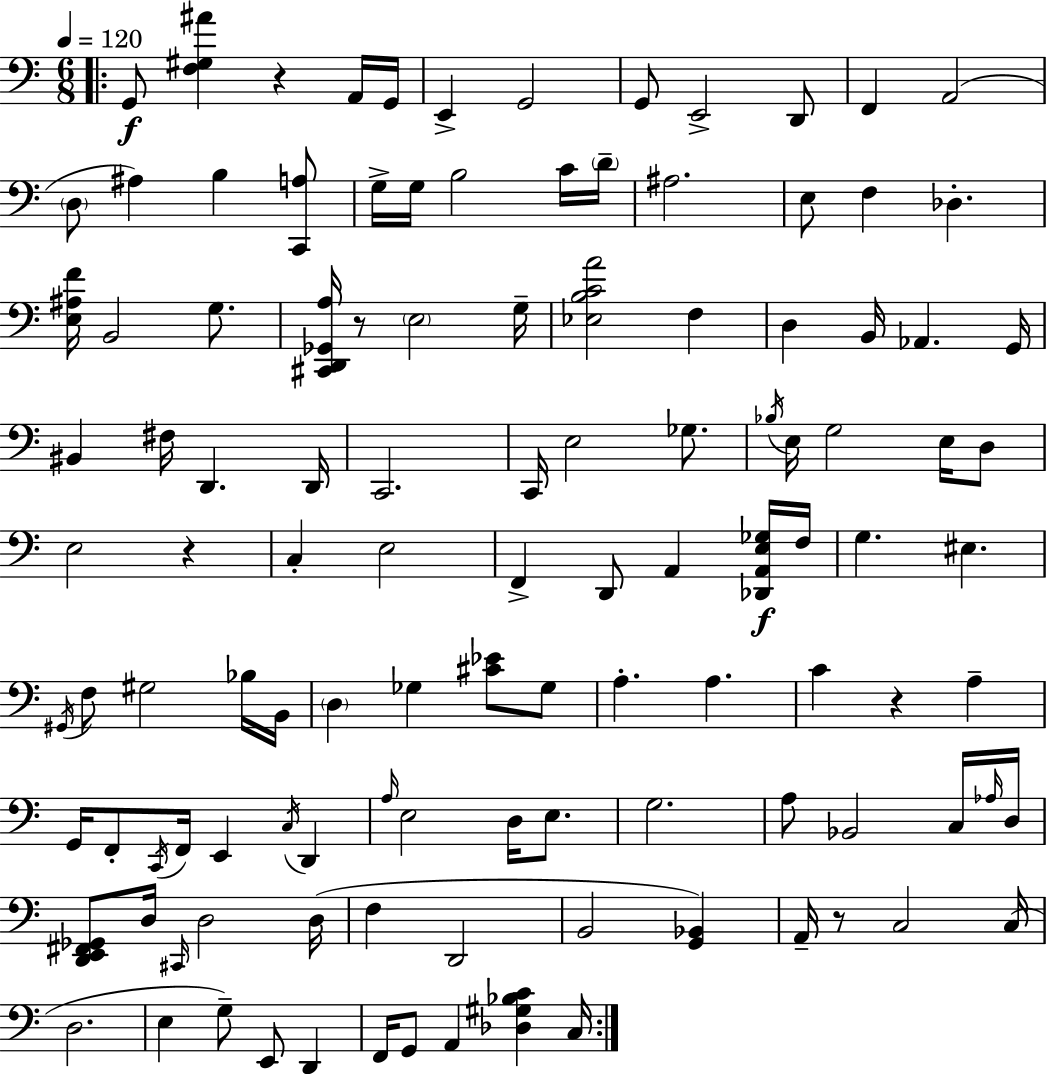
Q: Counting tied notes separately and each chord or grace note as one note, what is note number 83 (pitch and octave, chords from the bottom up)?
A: E3